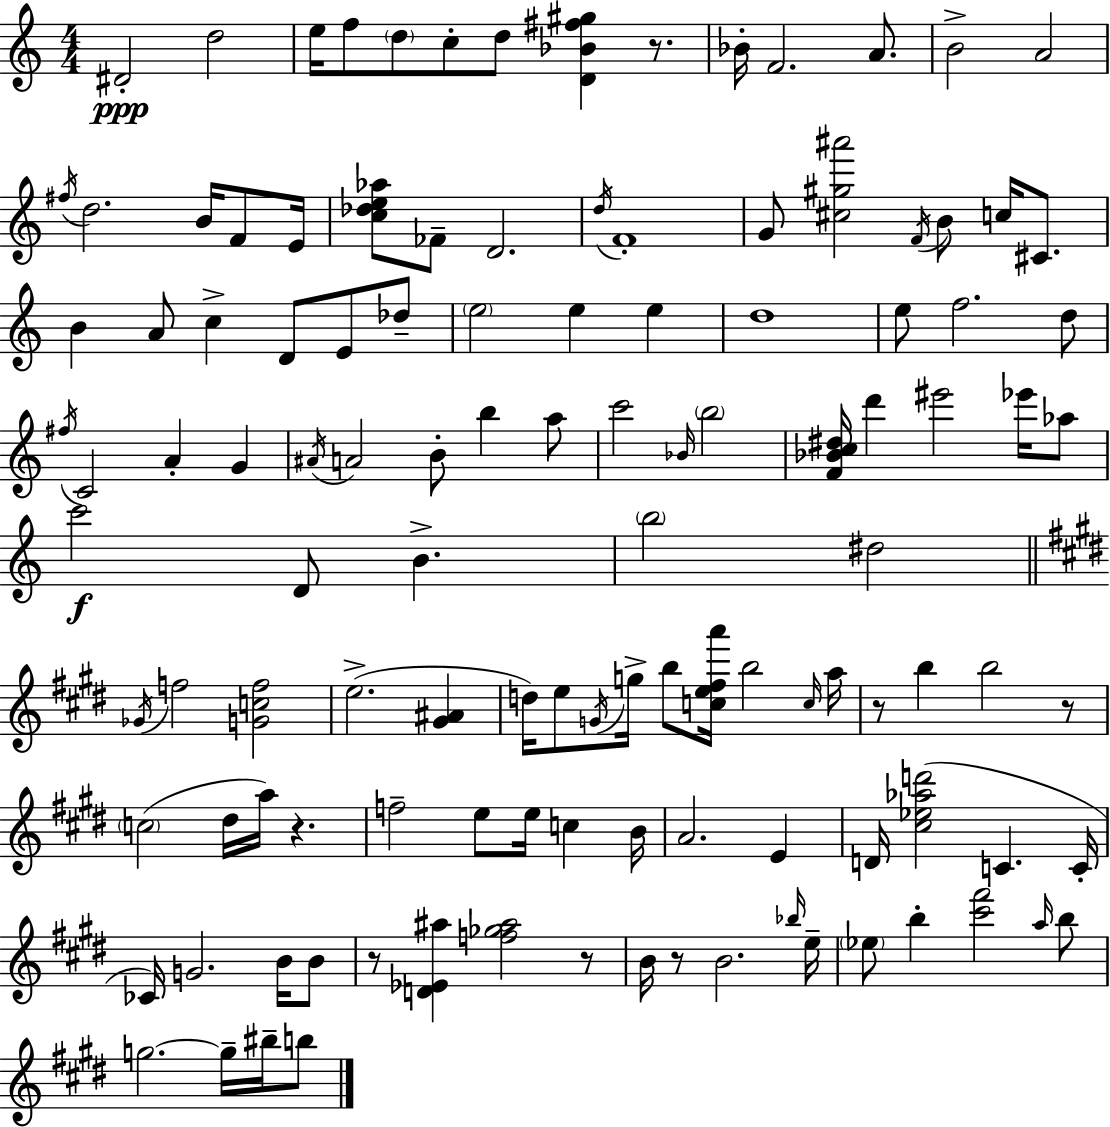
{
  \clef treble
  \numericTimeSignature
  \time 4/4
  \key c \major
  dis'2-.\ppp d''2 | e''16 f''8 \parenthesize d''8 c''8-. d''8 <d' bes' fis'' gis''>4 r8. | bes'16-. f'2. a'8. | b'2-> a'2 | \break \acciaccatura { fis''16 } d''2. b'16 f'8 e'16 | <c'' des'' e'' aes''>8 fes'8-- d'2. | \acciaccatura { d''16 } f'1-. | g'8 <cis'' gis'' ais'''>2 \acciaccatura { f'16 } b'8 c''16 cis'8. | \break b'4 a'8 c''4-> d'8 e'8 des''8-- | \parenthesize e''2 e''4 e''4 | d''1 | e''8 f''2. d''8 | \break \acciaccatura { fis''16 } c'2 a'4-. g'4 | \acciaccatura { ais'16 } a'2 b'8-. b''4 a''8 | c'''2 \grace { bes'16 } \parenthesize b''2 | <f' bes' c'' dis''>16 d'''4 eis'''2 ees'''16 aes''8 | \break c'''2\f d'8 b'4.-> | \parenthesize b''2 dis''2 | \bar "||" \break \key e \major \acciaccatura { ges'16 } f''2 <g' c'' f''>2 | e''2.->( <gis' ais'>4 | d''16) e''8 \acciaccatura { g'16 } g''16-> b''8 <c'' e'' fis'' a'''>16 b''2 \grace { c''16 } a''16 | r8 b''4 b''2 r8 | \break \parenthesize c''2( dis''16 a''16) r4. | f''2-- e''8 e''16 c''4 b'16 | a'2. e'4 | d'16 <cis'' ees'' aes'' d'''>2( c'4. c'16-. | \break ces'16) g'2. b'16 b'8 | r8 <d' ees' ais''>4 <f'' ges'' ais''>2 r8 | b'16 r8 b'2. \grace { bes''16 } e''16-- | \parenthesize ees''8 b''4-. <cis''' fis'''>2 \grace { a''16 } b''8 | \break g''2.~ g''16-- bis''16-- b''8 | \bar "|."
}